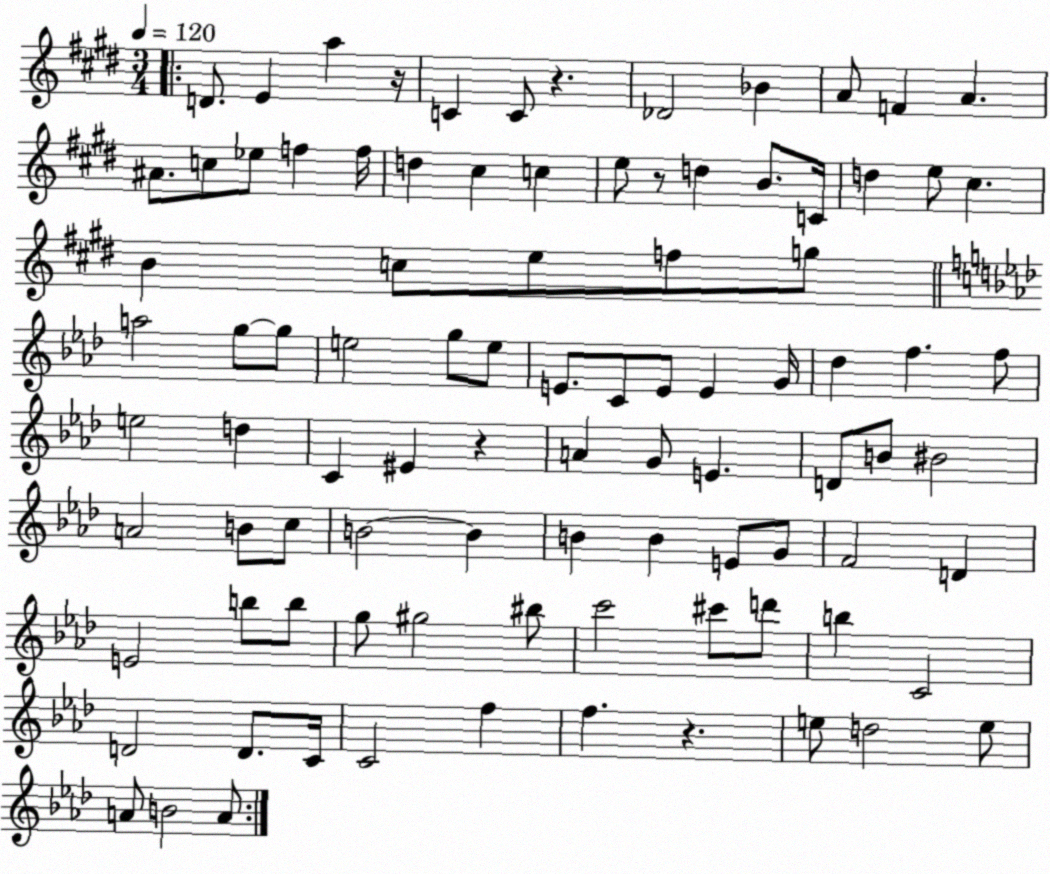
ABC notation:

X:1
T:
M:3/4
L:1/8
Q:1/4=120
K:E
|: =D3/2 E2 a2 z/2 | =C2 =C z3 | _D4 _B2 | A =F2 A3 |
^A3/2 =c _e =f2 =f/2 | =d2 c2 =c2 | e z =d2 B3/2 =C/2 | =d2 e c3 |
B2 =c e =f =g ||
K:Fm
=a4 g- g | =e4 g =e | =E3/2 C =E =E2 G/2 | d2 f3 f |
=e4 =d2 | C2 ^E2 z2 | =A2 G =E3 | =D =B ^B4 |
=A4 =B c | =B4- =B2 | =B2 =B2 =E G | F4 =D2 |
=E4 =b =b | g ^g4 ^b | c'4 ^c' =d' | =b2 C4 |
=D4 =D3/2 C/2 | C4 f2 | f3 z3 | =e =d4 =e |
=A =B4 =A :|